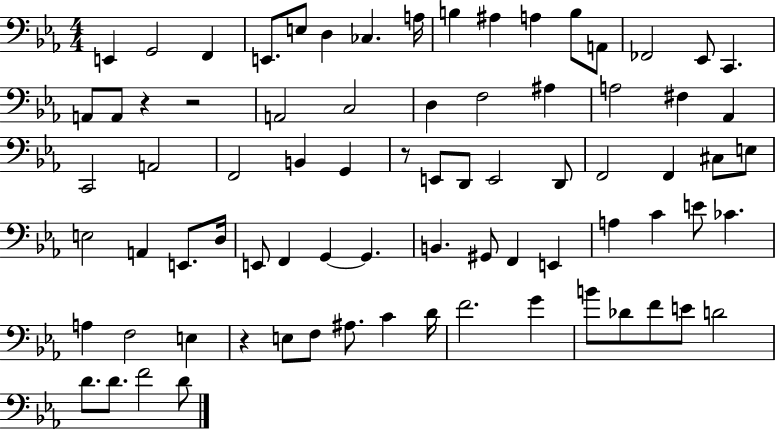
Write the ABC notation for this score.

X:1
T:
M:4/4
L:1/8
K:Eb clef=bass
=E,,2 G,,4 F,,2 | =E,,3/2 =E, D,2 _C,3 =A,/2 | =B,2 ^A,2 =A,2 =B, =A,, | _F,,4 E,, C,,3 |
=A,, =A,, z2 z4 | =A,,4 C,4 | D,2 F,4 ^A,2 | =A,4 ^F,2 _A,,2 |
C,,4 =A,,4 | F,,4 =B,,2 G,,2 | z =E,, D,, =E,,4 D,, | F,,4 F,,2 ^C, =E, |
=E,4 =A,,2 =E,,3/2 D,/2 | =E,, F,,2 G,,2- G,,3 | =B,,3 ^G,, F,,2 =E,,2 | =A,2 C2 =E _C3 |
=A,2 F,4 =E,2 | z2 =E, F, ^A,3/2 C2 D/2 | F6 G2 | =B _D F =E =D4 |
D3/2 D3/2 F4 D |]